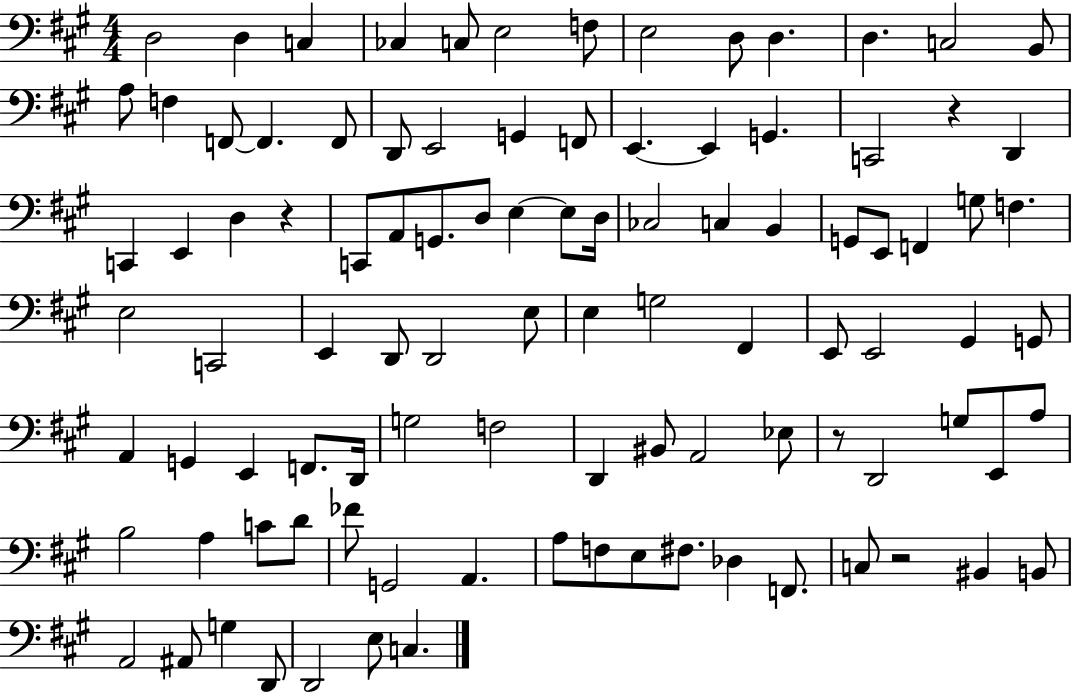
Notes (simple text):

D3/h D3/q C3/q Cb3/q C3/e E3/h F3/e E3/h D3/e D3/q. D3/q. C3/h B2/e A3/e F3/q F2/e F2/q. F2/e D2/e E2/h G2/q F2/e E2/q. E2/q G2/q. C2/h R/q D2/q C2/q E2/q D3/q R/q C2/e A2/e G2/e. D3/e E3/q E3/e D3/s Cb3/h C3/q B2/q G2/e E2/e F2/q G3/e F3/q. E3/h C2/h E2/q D2/e D2/h E3/e E3/q G3/h F#2/q E2/e E2/h G#2/q G2/e A2/q G2/q E2/q F2/e. D2/s G3/h F3/h D2/q B#2/e A2/h Eb3/e R/e D2/h G3/e E2/e A3/e B3/h A3/q C4/e D4/e Fb4/e G2/h A2/q. A3/e F3/e E3/e F#3/e. Db3/q F2/e. C3/e R/h B#2/q B2/e A2/h A#2/e G3/q D2/e D2/h E3/e C3/q.